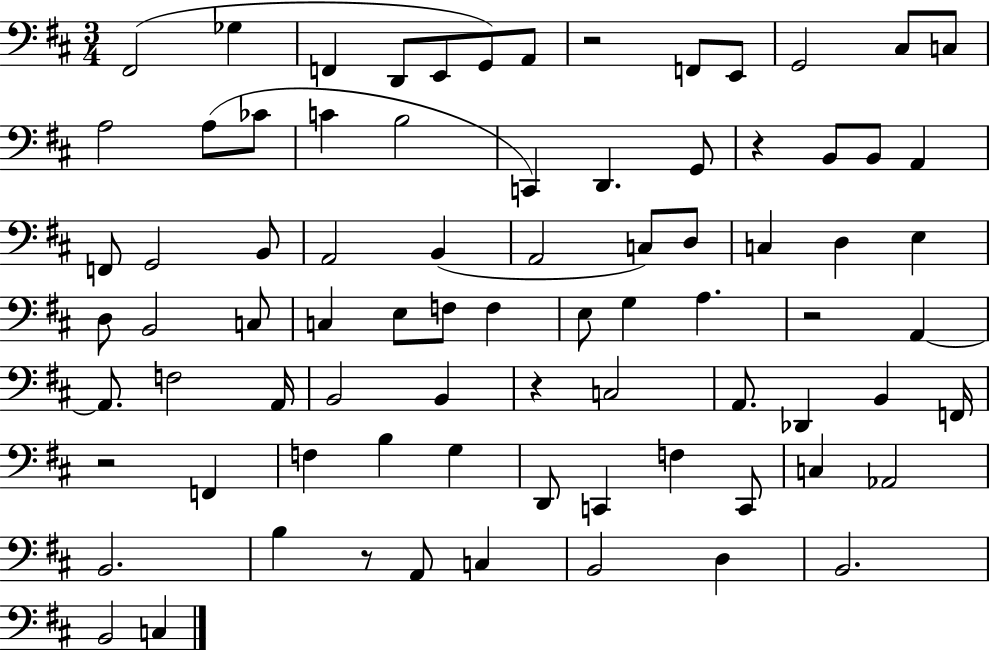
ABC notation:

X:1
T:
M:3/4
L:1/8
K:D clef=bass
(F,,4 _G,2 | =F,,2 D,, E,, G,,) A,, | z4 =F,, E,, | G,,4 C, =C, |
A,4 (A, _C | =C2 B,4 | =C,,2) D,,3 G,, | z2 B,, B,, A,,2 |
=F,, G,,4 B,, | A,,4 (B,,2 | A,,4 =C,) D, | =C,2 D,2 E,2 |
D, B,,4 =C, | =C,2 E, =F, =F,2 | E, G,2 A,3 | z4 A,,2- |
A,,3/2 =F,4 A,,/2 | B,,4 B,,2 | z2 =C,4 | A,,3/2 _D,,2 B,,2 =F,,/2 |
z4 =F,,2 | =F,2 B,2 G,2 | D,, =C,,2 =F,2 =C,, | =C,2 _A,,4 |
B,,6 | B,2 z A,, =C,2 | B,,4 D,2 | B,,6 |
B,,4 =C,2 |]